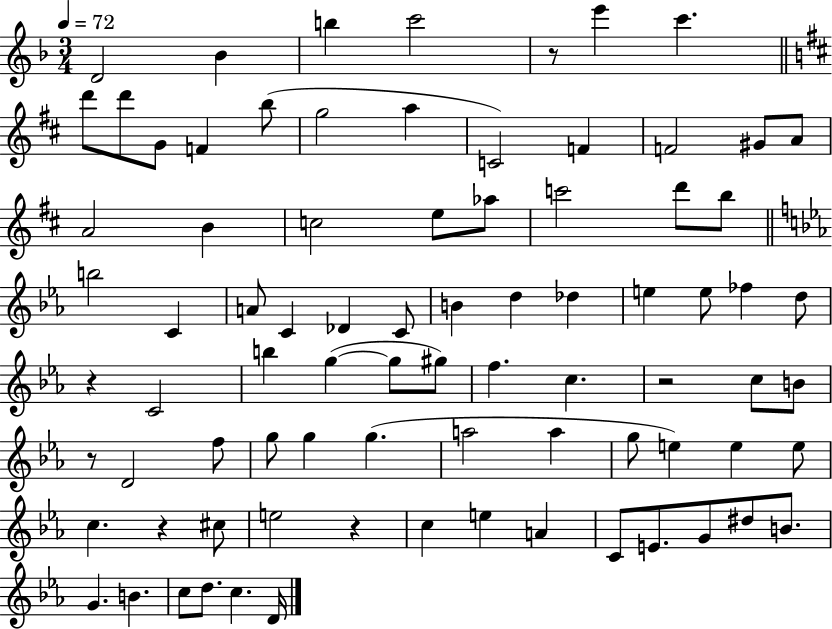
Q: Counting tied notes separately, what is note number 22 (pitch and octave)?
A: E5